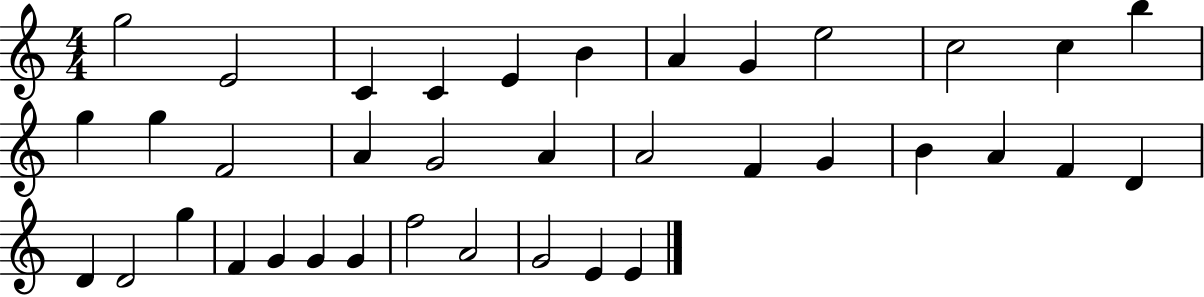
G5/h E4/h C4/q C4/q E4/q B4/q A4/q G4/q E5/h C5/h C5/q B5/q G5/q G5/q F4/h A4/q G4/h A4/q A4/h F4/q G4/q B4/q A4/q F4/q D4/q D4/q D4/h G5/q F4/q G4/q G4/q G4/q F5/h A4/h G4/h E4/q E4/q